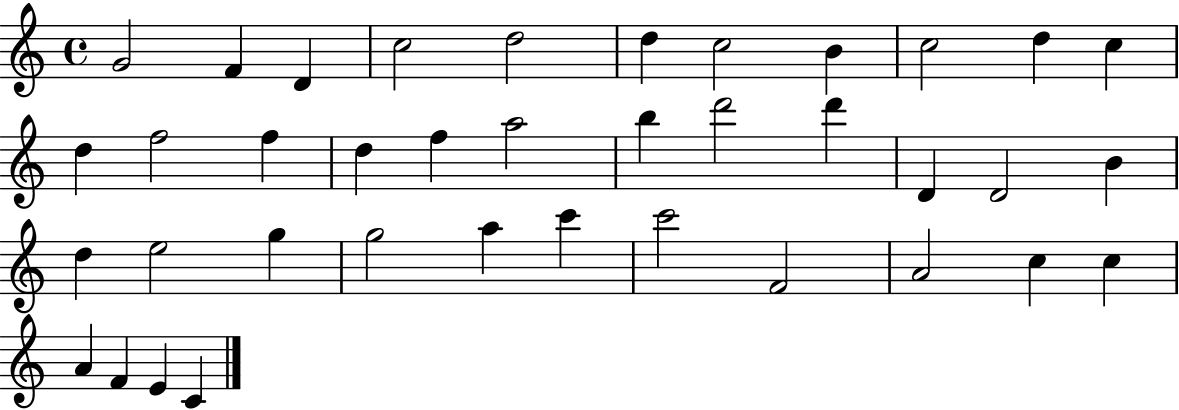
X:1
T:
M:C
L:1/8
K:C
G4 F2 D2 | c4 d4 | d2 c4 B2 | c4 d2 c2 |
d2 f4 f2 | d2 f2 a4 | b2 d'4 d'2 | D2 D4 B2 |
d2 e4 g2 | g4 a2 c'2 | c'4 F4 | A4 c2 c2 |
A2 F2 E2 C2 |]